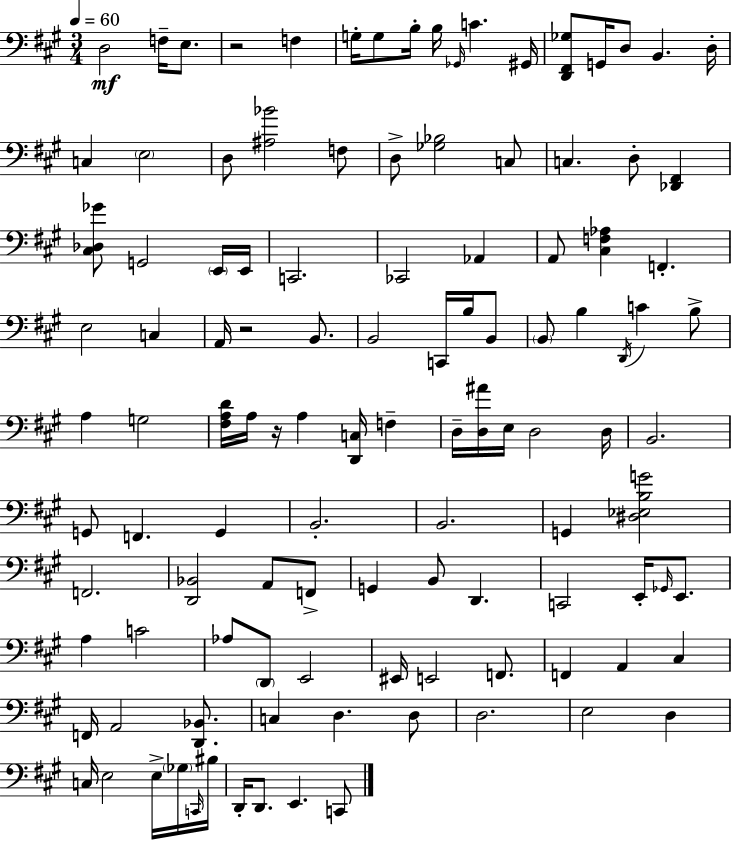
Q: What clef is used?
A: bass